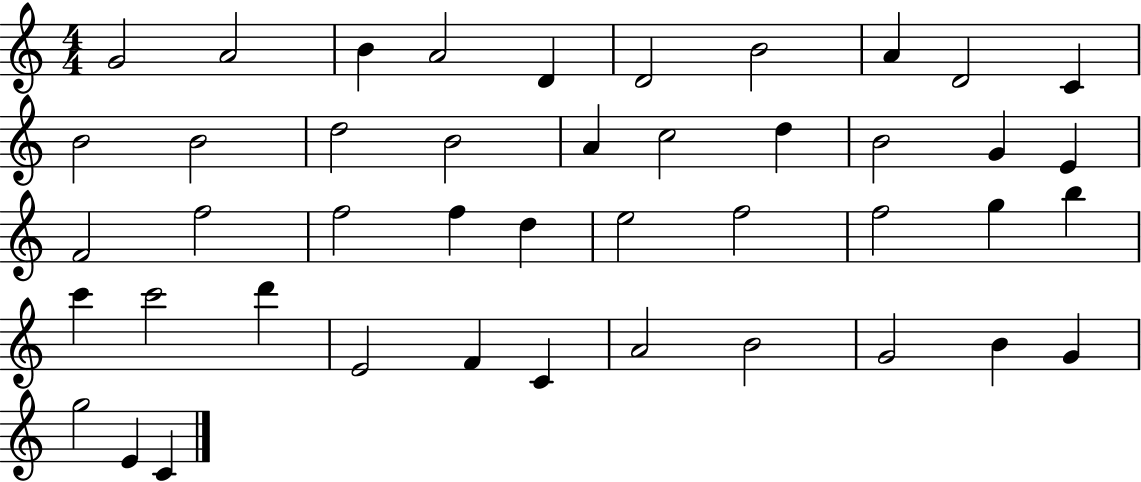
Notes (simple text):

G4/h A4/h B4/q A4/h D4/q D4/h B4/h A4/q D4/h C4/q B4/h B4/h D5/h B4/h A4/q C5/h D5/q B4/h G4/q E4/q F4/h F5/h F5/h F5/q D5/q E5/h F5/h F5/h G5/q B5/q C6/q C6/h D6/q E4/h F4/q C4/q A4/h B4/h G4/h B4/q G4/q G5/h E4/q C4/q